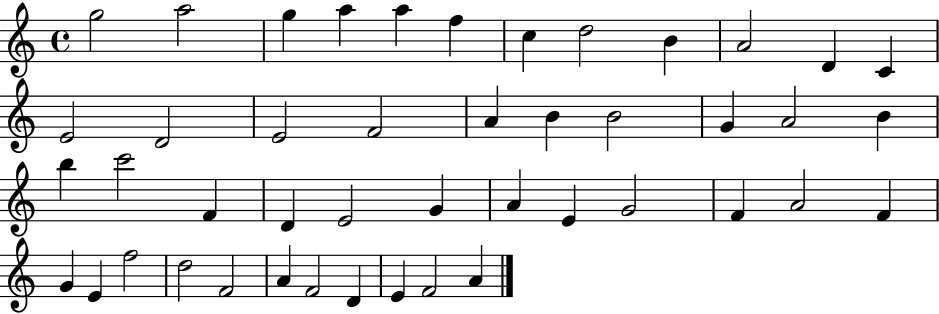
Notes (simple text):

G5/h A5/h G5/q A5/q A5/q F5/q C5/q D5/h B4/q A4/h D4/q C4/q E4/h D4/h E4/h F4/h A4/q B4/q B4/h G4/q A4/h B4/q B5/q C6/h F4/q D4/q E4/h G4/q A4/q E4/q G4/h F4/q A4/h F4/q G4/q E4/q F5/h D5/h F4/h A4/q F4/h D4/q E4/q F4/h A4/q